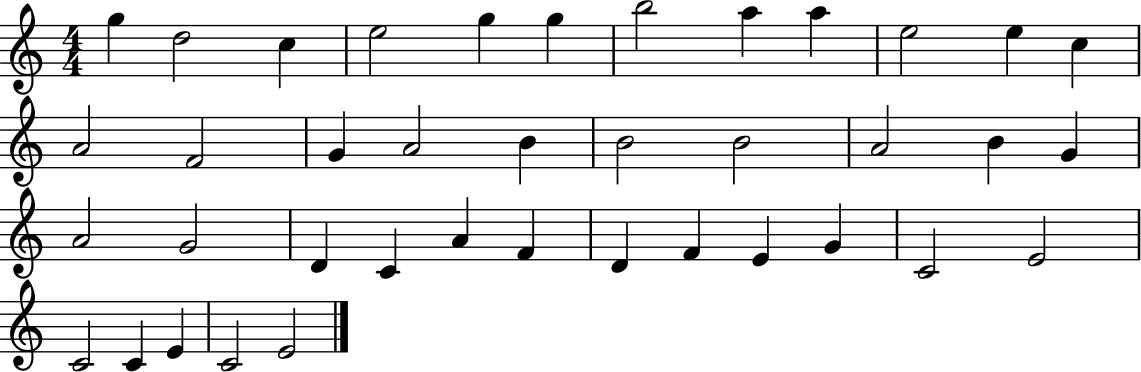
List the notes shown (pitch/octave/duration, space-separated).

G5/q D5/h C5/q E5/h G5/q G5/q B5/h A5/q A5/q E5/h E5/q C5/q A4/h F4/h G4/q A4/h B4/q B4/h B4/h A4/h B4/q G4/q A4/h G4/h D4/q C4/q A4/q F4/q D4/q F4/q E4/q G4/q C4/h E4/h C4/h C4/q E4/q C4/h E4/h